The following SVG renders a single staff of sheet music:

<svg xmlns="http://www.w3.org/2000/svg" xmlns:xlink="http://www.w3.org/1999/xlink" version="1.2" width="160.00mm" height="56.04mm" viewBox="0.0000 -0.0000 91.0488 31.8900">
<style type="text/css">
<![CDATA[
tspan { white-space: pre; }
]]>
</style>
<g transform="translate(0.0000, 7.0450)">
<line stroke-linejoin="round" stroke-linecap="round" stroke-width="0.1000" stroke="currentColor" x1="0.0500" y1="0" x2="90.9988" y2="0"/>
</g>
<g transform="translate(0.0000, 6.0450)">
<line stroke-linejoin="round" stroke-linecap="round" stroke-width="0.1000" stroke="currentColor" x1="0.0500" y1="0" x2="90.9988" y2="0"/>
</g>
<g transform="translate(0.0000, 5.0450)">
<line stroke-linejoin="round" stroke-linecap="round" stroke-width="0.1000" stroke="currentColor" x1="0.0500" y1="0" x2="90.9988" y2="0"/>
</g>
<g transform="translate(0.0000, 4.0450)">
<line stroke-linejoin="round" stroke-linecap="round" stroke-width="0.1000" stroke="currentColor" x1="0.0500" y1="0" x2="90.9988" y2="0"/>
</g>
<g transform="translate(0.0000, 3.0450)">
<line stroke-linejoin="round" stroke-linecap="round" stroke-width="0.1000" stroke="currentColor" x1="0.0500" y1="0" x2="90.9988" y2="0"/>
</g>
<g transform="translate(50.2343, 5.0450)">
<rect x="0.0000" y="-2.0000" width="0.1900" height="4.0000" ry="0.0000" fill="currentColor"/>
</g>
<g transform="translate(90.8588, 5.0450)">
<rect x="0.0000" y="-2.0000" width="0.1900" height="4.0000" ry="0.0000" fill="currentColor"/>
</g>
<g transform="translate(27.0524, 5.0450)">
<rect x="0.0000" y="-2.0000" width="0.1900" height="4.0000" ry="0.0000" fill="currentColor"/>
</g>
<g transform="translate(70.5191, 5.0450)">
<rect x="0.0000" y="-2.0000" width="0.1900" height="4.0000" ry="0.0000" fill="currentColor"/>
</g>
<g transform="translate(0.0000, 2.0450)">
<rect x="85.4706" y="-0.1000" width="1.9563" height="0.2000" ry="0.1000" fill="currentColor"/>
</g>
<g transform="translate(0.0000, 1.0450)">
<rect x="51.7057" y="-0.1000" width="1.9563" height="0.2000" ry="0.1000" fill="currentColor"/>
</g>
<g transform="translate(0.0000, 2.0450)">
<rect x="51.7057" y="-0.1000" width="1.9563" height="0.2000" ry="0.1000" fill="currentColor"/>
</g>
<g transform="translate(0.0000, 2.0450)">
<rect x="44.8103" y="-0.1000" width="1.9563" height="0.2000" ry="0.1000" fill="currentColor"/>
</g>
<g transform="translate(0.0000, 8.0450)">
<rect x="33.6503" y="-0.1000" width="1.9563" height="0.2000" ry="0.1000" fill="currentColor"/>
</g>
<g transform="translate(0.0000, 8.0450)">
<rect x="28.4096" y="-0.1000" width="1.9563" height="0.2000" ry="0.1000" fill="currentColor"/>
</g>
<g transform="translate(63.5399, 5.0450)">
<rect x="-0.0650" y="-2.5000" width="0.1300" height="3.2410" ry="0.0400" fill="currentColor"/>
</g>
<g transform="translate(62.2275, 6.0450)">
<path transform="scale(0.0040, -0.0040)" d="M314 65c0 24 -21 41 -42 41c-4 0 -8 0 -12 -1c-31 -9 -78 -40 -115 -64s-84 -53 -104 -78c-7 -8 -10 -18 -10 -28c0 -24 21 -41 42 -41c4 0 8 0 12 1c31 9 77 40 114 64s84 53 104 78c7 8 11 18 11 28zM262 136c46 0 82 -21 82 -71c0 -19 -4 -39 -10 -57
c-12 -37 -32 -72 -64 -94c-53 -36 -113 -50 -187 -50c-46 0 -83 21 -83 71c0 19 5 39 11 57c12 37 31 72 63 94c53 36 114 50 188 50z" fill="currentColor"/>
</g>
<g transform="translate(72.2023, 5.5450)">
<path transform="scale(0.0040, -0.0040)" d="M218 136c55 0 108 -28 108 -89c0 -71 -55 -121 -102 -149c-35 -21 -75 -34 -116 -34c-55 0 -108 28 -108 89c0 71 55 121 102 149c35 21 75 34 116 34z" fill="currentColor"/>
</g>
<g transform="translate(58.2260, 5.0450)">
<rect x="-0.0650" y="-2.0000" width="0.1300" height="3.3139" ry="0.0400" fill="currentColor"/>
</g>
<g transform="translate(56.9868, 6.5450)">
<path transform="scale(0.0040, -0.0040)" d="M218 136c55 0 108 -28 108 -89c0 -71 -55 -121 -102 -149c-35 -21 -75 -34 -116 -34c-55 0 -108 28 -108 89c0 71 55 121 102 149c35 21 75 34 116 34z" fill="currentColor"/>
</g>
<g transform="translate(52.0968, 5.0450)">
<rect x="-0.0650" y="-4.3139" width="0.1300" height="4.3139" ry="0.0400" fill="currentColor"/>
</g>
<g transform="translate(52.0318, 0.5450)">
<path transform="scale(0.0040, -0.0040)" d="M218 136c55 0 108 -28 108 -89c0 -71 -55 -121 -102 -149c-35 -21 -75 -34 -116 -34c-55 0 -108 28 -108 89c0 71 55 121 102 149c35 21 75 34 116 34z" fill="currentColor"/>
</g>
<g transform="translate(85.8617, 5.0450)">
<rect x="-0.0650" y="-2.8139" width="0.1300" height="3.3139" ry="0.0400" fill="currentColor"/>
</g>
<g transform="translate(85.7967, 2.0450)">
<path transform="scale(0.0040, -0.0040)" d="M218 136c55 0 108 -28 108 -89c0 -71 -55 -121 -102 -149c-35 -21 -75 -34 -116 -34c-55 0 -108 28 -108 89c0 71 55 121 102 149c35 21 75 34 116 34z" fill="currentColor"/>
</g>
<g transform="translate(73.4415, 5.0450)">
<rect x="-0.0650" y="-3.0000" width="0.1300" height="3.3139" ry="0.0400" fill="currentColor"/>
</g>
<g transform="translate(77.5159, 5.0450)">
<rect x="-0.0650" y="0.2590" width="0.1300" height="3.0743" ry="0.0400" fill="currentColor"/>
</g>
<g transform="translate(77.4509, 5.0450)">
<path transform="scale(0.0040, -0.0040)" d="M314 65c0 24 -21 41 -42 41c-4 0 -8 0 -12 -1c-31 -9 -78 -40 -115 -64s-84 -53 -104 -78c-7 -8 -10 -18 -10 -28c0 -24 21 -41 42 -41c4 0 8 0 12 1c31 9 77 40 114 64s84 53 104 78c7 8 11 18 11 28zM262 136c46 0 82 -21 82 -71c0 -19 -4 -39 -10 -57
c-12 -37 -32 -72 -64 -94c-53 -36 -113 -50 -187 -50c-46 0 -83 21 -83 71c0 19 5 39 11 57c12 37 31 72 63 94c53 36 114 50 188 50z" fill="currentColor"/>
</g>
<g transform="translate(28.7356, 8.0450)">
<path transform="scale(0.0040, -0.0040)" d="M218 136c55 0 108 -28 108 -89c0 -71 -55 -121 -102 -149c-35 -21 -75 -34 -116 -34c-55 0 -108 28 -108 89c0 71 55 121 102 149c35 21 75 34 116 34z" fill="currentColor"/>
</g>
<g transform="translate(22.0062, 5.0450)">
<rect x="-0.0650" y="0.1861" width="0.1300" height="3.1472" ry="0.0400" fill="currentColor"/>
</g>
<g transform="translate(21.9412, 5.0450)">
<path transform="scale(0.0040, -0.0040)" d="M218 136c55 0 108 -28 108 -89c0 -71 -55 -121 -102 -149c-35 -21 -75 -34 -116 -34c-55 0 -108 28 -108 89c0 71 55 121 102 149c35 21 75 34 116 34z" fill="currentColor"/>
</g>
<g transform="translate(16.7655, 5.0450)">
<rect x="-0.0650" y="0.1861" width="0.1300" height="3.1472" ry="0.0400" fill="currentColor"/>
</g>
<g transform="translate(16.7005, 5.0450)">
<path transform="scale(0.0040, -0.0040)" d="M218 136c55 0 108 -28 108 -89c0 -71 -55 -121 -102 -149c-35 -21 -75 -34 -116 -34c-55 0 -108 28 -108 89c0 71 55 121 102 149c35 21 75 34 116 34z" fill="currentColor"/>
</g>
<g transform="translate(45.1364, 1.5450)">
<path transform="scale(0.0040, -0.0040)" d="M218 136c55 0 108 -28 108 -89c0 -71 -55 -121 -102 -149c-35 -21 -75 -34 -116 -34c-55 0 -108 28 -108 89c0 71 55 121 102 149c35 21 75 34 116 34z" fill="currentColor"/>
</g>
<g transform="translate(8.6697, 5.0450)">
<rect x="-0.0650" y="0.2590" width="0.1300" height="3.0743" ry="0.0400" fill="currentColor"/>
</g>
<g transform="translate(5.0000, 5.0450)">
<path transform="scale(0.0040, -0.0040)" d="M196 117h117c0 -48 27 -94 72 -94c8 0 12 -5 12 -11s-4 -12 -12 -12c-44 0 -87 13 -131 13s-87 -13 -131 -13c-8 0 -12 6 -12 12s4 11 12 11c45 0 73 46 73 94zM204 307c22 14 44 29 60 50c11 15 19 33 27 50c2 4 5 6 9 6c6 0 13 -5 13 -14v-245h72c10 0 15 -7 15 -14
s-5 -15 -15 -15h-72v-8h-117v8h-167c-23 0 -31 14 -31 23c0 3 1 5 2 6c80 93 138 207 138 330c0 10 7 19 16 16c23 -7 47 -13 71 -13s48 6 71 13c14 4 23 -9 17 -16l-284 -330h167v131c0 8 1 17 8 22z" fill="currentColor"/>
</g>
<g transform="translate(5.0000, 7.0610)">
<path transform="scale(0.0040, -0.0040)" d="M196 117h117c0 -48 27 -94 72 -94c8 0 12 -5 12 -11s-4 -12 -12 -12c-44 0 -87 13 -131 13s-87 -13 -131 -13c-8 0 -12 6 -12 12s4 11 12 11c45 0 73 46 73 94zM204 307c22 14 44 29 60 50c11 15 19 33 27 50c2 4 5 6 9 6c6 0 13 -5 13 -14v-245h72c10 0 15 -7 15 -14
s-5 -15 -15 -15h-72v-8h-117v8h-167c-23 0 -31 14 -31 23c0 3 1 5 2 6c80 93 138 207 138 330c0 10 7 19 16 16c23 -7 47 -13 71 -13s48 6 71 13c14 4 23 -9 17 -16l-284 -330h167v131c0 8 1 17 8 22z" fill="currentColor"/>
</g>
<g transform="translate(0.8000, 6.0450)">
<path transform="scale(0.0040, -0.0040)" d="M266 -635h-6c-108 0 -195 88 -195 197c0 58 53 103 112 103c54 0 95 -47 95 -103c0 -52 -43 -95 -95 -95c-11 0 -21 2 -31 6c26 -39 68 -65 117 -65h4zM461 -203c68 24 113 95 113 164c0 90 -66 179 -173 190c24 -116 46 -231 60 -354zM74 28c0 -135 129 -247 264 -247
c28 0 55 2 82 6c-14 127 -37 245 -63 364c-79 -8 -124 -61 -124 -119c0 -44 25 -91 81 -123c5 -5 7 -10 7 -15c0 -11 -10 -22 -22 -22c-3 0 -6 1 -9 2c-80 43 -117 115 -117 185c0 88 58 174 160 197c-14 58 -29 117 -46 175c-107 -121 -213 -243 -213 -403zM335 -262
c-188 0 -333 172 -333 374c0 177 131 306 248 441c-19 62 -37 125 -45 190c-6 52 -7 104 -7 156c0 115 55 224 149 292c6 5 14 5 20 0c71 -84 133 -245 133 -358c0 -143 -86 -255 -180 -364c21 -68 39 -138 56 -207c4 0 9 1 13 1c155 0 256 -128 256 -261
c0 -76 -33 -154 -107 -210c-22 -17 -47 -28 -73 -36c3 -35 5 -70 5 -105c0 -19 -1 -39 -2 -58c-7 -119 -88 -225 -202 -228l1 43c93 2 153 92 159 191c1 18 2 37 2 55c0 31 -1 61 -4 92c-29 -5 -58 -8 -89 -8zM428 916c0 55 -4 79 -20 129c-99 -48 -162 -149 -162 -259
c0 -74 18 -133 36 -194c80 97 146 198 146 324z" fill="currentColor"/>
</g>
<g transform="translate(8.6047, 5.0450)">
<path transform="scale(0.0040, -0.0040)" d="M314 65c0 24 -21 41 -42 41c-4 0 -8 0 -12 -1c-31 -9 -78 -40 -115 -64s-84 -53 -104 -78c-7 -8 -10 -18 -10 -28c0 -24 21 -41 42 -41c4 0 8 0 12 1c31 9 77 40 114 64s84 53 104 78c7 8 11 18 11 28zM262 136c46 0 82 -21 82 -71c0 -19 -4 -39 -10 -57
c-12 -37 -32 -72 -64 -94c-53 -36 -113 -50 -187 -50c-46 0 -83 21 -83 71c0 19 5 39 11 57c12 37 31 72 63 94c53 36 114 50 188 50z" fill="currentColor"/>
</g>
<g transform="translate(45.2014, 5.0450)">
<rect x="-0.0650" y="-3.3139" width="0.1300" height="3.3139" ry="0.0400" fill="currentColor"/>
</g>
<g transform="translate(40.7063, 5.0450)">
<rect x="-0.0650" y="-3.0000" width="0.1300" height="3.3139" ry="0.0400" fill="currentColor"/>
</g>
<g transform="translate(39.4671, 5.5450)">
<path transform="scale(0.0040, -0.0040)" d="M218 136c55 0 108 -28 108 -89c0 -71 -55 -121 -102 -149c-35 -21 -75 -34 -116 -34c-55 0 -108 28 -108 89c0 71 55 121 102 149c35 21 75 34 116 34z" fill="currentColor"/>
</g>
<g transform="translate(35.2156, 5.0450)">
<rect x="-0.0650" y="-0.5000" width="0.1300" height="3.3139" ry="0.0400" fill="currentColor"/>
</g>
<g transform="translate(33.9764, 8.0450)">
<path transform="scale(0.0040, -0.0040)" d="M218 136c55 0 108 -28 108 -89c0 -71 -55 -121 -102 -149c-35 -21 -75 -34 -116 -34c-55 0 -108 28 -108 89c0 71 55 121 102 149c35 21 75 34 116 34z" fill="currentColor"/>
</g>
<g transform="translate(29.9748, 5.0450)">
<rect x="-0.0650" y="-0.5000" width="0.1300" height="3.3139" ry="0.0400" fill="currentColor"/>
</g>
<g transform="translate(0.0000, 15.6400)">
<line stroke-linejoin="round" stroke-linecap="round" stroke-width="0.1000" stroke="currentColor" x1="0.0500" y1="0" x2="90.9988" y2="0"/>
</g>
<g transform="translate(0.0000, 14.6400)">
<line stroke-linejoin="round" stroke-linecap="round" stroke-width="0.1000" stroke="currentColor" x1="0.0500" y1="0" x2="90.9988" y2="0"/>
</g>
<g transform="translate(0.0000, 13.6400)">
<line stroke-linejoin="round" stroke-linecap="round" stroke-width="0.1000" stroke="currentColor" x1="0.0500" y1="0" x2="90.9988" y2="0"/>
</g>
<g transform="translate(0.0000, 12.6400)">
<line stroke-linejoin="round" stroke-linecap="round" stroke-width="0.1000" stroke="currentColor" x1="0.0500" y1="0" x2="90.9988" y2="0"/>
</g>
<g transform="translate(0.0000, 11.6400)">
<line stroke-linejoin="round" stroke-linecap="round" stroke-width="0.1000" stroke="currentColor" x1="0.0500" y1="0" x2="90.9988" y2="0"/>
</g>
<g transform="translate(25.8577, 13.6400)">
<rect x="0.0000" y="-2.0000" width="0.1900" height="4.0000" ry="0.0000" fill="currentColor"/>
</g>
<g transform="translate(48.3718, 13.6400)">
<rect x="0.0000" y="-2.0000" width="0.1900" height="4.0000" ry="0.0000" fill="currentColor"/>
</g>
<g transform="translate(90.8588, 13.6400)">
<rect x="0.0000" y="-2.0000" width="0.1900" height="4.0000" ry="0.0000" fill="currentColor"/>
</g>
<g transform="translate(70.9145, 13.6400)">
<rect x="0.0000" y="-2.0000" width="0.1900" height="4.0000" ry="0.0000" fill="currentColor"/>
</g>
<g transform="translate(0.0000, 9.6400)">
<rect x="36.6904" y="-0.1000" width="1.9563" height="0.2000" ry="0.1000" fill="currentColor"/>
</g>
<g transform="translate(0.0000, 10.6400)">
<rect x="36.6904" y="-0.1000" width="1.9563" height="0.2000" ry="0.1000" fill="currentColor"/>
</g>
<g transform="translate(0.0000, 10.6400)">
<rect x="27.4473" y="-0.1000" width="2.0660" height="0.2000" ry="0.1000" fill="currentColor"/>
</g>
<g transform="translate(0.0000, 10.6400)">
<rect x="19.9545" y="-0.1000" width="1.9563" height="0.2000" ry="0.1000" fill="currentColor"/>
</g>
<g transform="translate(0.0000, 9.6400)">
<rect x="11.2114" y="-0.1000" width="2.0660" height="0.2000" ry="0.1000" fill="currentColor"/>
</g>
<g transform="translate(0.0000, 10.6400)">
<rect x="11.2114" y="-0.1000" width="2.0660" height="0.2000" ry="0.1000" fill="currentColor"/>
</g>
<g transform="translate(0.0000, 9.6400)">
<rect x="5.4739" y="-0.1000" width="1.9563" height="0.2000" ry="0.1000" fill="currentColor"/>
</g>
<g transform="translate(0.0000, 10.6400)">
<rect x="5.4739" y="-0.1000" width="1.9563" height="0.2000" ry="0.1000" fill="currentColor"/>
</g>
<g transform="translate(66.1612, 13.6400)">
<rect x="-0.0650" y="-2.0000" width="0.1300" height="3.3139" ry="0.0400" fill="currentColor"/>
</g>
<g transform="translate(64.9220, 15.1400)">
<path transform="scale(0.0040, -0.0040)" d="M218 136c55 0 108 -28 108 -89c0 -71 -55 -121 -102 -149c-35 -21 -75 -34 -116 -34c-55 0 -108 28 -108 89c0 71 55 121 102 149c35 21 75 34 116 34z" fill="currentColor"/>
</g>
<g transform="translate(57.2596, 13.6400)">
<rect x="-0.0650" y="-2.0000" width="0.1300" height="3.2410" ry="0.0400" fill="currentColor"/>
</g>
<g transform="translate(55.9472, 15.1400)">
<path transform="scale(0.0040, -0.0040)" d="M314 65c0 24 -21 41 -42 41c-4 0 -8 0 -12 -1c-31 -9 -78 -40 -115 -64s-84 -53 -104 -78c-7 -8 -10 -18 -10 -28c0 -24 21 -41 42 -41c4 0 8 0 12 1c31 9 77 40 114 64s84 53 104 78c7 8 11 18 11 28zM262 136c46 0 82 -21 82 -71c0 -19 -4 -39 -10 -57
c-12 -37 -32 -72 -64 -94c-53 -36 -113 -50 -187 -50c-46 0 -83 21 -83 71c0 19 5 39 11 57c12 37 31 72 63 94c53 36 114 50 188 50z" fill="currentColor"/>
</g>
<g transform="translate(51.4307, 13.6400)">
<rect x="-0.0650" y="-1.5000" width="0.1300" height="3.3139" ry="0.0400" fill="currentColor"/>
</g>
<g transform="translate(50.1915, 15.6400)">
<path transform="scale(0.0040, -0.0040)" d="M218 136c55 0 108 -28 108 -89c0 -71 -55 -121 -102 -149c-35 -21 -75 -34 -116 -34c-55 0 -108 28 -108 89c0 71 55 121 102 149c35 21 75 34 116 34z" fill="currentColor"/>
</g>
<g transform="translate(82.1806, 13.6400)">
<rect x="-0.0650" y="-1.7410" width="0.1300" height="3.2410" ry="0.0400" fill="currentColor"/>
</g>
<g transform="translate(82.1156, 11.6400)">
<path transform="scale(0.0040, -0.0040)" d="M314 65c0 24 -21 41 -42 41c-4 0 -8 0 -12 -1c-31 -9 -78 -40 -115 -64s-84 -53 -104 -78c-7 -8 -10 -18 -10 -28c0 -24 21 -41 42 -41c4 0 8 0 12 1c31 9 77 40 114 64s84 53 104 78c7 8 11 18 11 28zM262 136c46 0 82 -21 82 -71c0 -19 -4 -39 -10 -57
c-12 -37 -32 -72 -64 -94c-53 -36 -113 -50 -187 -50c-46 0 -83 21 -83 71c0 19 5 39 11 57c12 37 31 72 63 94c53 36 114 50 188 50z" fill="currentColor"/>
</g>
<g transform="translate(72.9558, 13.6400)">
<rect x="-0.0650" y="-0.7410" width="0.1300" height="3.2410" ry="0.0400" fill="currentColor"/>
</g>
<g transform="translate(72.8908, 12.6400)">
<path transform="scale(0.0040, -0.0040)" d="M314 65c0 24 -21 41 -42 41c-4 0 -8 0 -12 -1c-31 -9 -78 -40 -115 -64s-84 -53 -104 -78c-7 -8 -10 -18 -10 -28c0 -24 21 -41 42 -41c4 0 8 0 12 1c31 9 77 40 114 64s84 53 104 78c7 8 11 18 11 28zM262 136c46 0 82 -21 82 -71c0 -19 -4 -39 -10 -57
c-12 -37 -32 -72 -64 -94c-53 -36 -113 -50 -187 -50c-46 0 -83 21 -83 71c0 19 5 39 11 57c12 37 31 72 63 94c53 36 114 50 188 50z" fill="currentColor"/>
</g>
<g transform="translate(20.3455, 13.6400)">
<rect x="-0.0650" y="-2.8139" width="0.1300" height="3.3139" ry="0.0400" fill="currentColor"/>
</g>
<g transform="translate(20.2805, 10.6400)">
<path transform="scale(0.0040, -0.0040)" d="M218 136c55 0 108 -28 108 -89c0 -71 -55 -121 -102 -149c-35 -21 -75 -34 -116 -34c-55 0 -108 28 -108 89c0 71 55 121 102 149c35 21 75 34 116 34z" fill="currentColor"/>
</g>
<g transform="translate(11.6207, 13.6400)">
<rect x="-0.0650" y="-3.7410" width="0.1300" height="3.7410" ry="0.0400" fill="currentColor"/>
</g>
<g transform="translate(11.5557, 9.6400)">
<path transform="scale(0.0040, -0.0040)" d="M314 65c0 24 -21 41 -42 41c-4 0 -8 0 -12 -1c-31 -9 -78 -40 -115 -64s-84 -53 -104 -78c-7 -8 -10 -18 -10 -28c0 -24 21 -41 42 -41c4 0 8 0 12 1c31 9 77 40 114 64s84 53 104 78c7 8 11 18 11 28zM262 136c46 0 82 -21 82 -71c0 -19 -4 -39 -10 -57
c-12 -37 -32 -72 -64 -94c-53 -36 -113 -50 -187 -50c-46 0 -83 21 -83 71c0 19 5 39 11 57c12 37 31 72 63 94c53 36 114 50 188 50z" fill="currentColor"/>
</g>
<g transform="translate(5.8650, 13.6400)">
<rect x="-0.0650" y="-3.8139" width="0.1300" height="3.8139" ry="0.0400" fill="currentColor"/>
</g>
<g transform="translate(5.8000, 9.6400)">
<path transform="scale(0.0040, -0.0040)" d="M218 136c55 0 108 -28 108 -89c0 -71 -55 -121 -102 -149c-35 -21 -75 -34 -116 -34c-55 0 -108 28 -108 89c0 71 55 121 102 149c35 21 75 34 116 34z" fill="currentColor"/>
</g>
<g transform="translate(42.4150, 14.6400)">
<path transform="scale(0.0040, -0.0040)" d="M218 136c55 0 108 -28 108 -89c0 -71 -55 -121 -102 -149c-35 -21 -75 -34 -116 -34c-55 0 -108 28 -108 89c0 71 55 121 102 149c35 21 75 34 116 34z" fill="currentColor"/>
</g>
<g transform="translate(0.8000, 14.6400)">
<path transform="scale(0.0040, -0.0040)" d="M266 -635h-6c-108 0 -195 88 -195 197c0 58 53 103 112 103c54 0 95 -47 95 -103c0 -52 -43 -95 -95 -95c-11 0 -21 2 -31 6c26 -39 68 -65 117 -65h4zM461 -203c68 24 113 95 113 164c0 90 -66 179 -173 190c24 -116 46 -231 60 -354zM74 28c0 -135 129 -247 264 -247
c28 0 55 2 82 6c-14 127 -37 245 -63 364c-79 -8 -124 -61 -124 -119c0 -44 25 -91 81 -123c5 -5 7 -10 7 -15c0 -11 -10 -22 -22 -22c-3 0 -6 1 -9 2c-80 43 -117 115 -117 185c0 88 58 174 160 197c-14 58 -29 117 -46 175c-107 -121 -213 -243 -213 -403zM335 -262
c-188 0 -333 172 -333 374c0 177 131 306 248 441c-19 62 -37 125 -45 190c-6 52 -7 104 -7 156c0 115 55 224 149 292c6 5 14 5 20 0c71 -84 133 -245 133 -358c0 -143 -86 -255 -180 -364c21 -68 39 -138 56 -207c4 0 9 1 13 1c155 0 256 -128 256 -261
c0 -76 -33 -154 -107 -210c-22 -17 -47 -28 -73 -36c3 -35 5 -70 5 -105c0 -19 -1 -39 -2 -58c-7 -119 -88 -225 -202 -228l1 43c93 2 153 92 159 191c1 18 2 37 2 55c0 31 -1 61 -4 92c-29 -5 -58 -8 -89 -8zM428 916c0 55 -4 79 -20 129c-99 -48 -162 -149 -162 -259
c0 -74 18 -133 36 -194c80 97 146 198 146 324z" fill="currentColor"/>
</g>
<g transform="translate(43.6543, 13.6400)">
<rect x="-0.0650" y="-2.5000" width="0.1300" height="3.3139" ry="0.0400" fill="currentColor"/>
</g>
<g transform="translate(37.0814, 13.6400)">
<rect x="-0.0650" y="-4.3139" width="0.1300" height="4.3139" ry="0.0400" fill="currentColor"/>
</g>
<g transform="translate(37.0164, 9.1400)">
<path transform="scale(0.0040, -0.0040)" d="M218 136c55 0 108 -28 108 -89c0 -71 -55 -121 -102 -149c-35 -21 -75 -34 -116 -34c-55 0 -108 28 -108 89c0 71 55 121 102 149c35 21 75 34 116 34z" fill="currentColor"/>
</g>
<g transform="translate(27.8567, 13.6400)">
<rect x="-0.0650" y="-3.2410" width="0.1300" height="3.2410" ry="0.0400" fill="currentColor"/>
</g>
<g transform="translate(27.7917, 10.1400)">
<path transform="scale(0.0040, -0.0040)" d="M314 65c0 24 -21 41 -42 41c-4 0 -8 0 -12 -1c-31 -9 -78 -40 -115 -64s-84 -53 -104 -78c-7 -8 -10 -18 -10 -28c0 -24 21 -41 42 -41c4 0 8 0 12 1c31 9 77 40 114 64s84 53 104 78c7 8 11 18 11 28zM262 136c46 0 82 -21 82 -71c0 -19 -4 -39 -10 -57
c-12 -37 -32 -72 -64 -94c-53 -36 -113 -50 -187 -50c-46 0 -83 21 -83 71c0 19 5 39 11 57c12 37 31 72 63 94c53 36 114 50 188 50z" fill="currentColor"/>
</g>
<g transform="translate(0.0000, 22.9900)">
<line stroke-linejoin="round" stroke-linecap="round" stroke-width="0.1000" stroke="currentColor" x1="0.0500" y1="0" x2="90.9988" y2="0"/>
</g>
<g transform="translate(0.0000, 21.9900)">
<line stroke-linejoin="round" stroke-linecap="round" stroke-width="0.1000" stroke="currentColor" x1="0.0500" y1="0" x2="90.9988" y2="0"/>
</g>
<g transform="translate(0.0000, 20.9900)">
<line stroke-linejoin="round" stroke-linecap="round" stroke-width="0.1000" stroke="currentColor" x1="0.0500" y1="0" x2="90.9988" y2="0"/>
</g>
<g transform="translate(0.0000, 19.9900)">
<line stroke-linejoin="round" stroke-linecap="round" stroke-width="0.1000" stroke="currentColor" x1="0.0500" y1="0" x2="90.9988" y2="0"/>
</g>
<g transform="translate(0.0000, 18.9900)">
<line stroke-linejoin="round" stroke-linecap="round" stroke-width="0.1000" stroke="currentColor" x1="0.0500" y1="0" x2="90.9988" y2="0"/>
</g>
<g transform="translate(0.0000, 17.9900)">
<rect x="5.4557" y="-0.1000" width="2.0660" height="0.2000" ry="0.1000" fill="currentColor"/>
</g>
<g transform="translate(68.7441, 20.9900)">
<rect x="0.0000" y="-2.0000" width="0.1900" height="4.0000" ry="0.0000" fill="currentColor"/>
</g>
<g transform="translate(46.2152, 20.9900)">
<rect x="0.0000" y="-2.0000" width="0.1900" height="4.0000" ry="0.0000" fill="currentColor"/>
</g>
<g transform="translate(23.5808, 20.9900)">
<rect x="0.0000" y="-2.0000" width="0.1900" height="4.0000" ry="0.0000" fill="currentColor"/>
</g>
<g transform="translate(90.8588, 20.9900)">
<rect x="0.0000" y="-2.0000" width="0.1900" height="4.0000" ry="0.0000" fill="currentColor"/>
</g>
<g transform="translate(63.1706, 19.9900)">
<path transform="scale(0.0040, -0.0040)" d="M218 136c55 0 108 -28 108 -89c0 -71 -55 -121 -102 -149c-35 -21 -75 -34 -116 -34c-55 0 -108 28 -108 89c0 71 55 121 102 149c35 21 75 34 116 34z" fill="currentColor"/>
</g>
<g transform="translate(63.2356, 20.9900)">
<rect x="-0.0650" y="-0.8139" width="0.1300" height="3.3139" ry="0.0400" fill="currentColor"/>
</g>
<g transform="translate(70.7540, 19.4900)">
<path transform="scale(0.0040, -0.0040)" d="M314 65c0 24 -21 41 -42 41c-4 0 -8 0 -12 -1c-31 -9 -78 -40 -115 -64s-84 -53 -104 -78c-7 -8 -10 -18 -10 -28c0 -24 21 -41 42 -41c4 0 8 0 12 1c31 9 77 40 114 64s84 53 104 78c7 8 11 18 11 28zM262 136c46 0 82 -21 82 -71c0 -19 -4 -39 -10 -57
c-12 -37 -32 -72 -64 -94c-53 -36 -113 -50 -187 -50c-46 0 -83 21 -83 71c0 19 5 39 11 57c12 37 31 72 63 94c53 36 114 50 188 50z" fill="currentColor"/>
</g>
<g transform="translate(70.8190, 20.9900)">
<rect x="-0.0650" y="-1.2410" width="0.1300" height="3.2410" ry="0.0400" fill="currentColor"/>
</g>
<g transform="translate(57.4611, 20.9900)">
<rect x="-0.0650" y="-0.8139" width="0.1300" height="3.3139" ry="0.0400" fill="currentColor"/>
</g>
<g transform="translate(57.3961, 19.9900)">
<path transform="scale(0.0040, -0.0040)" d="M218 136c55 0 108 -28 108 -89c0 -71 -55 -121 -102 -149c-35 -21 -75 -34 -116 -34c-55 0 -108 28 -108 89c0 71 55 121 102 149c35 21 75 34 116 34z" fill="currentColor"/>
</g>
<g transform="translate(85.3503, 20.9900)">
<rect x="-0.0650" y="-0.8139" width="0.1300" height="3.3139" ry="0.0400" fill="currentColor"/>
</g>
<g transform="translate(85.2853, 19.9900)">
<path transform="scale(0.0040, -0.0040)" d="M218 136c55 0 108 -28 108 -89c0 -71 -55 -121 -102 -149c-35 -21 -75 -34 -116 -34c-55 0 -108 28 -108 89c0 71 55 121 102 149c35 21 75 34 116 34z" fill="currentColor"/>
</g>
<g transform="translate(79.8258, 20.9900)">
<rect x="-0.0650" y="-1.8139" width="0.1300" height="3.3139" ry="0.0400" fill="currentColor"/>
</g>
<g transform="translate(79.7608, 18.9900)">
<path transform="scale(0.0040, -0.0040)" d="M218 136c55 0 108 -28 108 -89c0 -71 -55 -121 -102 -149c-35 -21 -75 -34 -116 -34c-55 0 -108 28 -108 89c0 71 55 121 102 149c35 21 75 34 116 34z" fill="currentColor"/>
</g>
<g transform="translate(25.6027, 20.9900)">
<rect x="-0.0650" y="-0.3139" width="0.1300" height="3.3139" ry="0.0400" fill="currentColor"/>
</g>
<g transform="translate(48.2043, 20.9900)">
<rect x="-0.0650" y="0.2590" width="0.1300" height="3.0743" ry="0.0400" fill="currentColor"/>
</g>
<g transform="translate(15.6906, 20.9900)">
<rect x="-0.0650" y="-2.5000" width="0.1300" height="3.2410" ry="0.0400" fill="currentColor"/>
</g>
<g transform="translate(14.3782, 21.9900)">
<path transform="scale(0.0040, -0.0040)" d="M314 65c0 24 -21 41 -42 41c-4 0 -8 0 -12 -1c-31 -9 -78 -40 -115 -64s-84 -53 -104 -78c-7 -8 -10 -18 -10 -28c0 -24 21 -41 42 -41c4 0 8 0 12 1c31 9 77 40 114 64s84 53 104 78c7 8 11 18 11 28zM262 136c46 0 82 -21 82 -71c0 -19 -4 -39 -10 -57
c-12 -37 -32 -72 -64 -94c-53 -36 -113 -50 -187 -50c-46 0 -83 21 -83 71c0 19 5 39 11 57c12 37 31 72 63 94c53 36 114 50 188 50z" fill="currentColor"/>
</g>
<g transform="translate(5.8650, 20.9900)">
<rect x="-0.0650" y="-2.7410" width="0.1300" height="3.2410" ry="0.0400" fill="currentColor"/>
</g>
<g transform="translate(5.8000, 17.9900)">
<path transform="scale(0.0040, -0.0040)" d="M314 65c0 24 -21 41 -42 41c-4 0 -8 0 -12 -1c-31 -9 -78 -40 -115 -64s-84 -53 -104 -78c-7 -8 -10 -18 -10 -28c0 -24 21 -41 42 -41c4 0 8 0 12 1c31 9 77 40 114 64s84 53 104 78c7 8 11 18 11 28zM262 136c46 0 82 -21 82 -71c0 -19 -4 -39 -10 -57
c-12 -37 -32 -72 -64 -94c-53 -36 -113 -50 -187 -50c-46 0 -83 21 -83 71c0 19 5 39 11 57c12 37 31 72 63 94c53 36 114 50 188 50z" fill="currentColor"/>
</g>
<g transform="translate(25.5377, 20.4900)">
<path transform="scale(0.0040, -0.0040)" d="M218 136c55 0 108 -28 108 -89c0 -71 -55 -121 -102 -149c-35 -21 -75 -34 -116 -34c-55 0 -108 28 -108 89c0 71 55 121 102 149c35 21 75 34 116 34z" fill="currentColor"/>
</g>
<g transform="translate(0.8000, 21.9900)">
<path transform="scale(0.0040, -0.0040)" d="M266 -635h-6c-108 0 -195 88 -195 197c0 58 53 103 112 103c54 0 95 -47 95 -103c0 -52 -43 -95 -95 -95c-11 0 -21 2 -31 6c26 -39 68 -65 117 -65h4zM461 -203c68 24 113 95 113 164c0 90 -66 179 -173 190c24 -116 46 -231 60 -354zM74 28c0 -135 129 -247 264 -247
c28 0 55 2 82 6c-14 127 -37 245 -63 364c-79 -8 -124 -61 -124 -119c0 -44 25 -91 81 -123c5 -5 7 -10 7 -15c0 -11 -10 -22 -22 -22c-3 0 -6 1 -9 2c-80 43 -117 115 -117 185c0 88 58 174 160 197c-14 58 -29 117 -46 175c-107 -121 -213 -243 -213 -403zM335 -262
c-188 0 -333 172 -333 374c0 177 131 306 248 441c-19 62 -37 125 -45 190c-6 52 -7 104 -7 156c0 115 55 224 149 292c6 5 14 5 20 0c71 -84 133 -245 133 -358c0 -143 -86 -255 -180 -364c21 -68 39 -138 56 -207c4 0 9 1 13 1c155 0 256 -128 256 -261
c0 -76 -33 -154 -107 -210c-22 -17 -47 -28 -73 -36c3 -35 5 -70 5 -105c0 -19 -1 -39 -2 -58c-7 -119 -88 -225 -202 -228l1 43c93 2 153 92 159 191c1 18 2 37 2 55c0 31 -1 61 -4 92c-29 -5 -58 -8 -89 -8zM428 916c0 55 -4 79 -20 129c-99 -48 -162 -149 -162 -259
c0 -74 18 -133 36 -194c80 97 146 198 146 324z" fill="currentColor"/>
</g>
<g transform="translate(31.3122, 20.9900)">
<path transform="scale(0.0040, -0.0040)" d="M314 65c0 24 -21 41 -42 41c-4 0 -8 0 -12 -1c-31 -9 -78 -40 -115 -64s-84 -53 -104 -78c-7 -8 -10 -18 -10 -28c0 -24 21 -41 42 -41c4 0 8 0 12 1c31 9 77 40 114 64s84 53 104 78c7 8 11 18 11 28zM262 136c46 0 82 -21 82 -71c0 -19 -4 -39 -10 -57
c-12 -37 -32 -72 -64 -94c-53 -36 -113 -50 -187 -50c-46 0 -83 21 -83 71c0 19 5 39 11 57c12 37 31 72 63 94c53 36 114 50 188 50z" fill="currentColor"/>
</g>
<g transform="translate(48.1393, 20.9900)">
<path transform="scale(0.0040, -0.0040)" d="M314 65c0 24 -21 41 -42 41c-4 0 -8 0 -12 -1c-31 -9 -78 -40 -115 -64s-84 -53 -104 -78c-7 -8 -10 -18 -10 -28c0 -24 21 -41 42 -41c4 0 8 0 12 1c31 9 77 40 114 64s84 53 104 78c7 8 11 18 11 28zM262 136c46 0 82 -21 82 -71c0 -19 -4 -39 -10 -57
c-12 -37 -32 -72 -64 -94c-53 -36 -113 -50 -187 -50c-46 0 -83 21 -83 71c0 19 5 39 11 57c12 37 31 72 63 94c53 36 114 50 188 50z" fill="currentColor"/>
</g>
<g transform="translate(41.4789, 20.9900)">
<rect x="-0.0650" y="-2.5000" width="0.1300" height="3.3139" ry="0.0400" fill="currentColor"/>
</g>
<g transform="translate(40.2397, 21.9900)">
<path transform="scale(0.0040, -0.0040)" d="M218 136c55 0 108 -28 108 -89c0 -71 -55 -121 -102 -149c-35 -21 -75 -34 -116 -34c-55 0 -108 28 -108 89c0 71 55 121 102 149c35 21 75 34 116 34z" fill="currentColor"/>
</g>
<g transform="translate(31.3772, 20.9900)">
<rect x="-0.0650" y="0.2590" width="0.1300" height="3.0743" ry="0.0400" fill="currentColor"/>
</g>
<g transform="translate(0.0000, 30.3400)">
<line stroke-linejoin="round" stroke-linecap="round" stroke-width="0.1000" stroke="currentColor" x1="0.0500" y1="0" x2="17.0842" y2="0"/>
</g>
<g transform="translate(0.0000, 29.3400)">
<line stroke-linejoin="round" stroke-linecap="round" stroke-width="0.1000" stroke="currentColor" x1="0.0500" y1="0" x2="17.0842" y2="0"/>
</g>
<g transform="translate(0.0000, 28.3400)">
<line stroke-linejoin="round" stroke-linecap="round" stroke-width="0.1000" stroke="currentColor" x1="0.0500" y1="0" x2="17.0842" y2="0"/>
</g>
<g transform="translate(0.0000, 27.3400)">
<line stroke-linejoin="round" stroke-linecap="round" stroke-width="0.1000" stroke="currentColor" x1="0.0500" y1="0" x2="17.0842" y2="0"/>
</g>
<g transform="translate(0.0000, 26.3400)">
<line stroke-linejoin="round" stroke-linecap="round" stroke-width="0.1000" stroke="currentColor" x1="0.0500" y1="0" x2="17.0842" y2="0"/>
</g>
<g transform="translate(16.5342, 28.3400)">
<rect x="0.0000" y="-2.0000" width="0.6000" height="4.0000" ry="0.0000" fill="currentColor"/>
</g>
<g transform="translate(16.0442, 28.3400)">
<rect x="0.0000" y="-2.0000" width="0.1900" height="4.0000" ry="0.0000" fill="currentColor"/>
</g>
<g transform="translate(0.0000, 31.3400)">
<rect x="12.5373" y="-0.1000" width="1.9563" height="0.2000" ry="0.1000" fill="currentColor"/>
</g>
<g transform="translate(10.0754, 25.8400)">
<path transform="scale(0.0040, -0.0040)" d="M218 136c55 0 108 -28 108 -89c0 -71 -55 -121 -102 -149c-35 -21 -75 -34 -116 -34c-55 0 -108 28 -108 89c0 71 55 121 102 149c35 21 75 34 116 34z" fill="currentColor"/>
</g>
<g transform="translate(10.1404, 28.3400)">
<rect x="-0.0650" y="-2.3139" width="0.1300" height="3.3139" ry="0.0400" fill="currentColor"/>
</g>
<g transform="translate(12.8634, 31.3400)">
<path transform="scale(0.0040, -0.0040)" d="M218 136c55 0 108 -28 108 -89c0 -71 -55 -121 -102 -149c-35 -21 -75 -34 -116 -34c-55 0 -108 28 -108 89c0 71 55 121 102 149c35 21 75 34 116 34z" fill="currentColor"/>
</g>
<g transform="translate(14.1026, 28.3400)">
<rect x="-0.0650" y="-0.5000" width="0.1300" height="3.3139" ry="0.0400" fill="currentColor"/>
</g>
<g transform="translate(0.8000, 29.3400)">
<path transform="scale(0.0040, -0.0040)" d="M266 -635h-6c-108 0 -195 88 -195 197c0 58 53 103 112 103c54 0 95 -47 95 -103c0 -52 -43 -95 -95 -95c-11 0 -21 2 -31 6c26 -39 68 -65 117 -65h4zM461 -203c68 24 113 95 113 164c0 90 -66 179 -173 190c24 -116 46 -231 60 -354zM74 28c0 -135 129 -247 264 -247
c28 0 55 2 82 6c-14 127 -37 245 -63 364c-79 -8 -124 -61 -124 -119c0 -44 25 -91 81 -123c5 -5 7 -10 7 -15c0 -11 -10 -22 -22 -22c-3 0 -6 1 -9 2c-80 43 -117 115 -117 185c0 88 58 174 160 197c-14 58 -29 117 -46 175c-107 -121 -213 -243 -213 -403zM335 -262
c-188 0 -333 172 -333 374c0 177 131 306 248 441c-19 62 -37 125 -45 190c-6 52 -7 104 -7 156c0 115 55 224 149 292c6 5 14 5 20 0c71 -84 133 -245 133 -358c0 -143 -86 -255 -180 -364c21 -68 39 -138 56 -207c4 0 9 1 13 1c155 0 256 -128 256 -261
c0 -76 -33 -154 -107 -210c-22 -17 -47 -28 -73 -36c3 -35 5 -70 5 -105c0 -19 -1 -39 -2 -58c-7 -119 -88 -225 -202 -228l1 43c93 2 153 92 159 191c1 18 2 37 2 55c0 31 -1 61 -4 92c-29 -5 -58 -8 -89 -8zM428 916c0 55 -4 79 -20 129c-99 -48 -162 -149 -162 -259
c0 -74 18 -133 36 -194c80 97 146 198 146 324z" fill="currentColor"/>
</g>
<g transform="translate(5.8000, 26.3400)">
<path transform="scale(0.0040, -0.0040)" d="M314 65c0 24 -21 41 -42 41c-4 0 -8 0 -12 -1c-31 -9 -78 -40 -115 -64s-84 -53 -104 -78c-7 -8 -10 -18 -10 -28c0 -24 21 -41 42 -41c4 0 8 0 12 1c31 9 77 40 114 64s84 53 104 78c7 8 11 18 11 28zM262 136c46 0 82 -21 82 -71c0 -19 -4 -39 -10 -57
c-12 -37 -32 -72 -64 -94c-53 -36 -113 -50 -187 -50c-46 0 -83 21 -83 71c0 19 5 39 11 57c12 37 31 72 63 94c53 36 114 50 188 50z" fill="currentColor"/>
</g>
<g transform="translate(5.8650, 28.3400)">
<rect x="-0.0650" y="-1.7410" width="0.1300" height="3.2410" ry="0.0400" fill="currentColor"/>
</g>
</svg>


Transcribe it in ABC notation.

X:1
T:
M:4/4
L:1/8
K:C
B4 B2 B2 | C2 C2 A2 b2 | d'2 F2 G4 | A2 B4 a2 |
c'2 c'4 a2 | b4 d'2 G2 | E2 F4 F2 | d4 f4 |
a4 G4 | c2 B4 G2 | B4 d2 d2 | e4 f2 d2 |
f4 g2 C2 |]